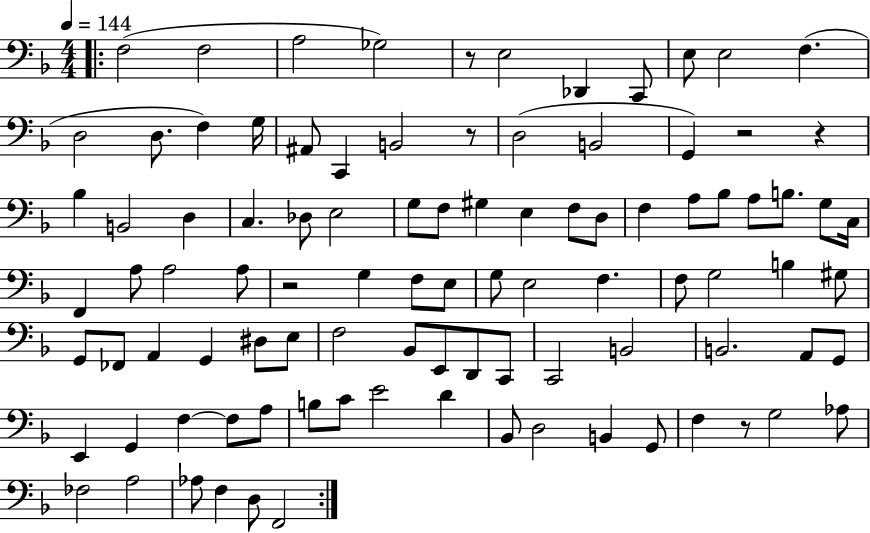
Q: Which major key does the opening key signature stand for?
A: F major